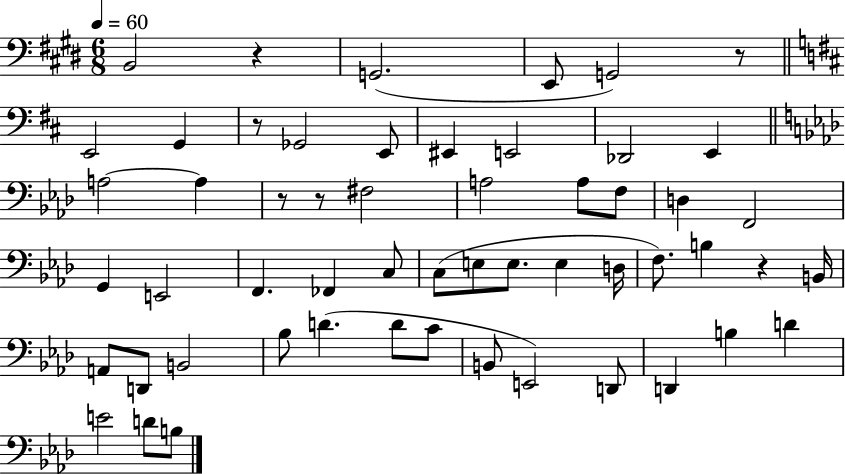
X:1
T:
M:6/8
L:1/8
Q:1/4=60
K:E clef=bass
B,,4 z2 | (=G,,6 | E,, =G,,4) z ||
K:D clef=bass
E,,4 G,,2 | z _G,,4 E,, | ^E,,2 =E,,4 | _D,,4 E,,2 ||
K:Ab clef=bass
=A,4- =A,2 | z z ^F,4 | =A,4 =A, F, | =D,2 F,,4 |
G,,2 =E,,4 | F,,3 _F,,2 C, | (C, =E, =E,3/2 =E,2 =D,/2 | F,3/2) =B,2 z2 =B,,/2 |
=A,, =D,, =B,,4 | B, (=D3 =D C | =B,, =E,,4) =D,, | =D,,2 =B,2 =D2 |
=E4 =D =B, |]